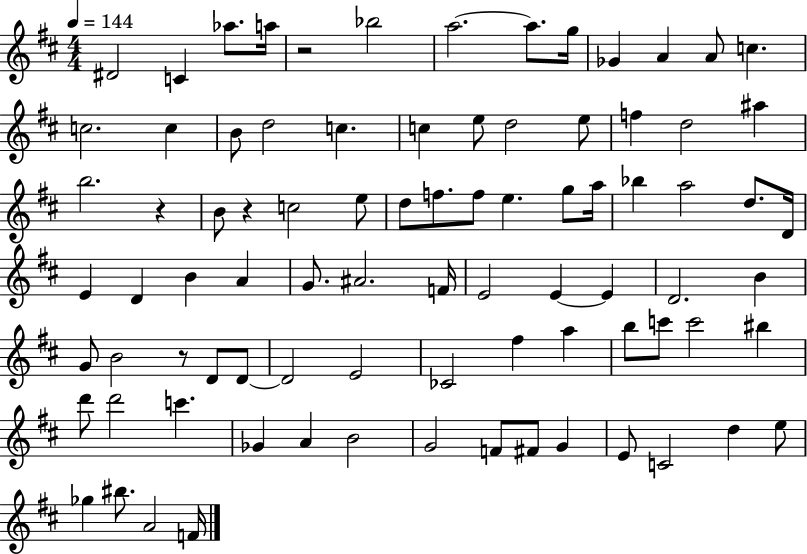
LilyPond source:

{
  \clef treble
  \numericTimeSignature
  \time 4/4
  \key d \major
  \tempo 4 = 144
  dis'2 c'4 aes''8. a''16 | r2 bes''2 | a''2.~ a''8. g''16 | ges'4 a'4 a'8 c''4. | \break c''2. c''4 | b'8 d''2 c''4. | c''4 e''8 d''2 e''8 | f''4 d''2 ais''4 | \break b''2. r4 | b'8 r4 c''2 e''8 | d''8 f''8. f''8 e''4. g''8 a''16 | bes''4 a''2 d''8. d'16 | \break e'4 d'4 b'4 a'4 | g'8. ais'2. f'16 | e'2 e'4~ e'4 | d'2. b'4 | \break g'8 b'2 r8 d'8 d'8~ | d'2 e'2 | ces'2 fis''4 a''4 | b''8 c'''8 c'''2 bis''4 | \break d'''8 d'''2 c'''4. | ges'4 a'4 b'2 | g'2 f'8 fis'8 g'4 | e'8 c'2 d''4 e''8 | \break ges''4 bis''8. a'2 f'16 | \bar "|."
}